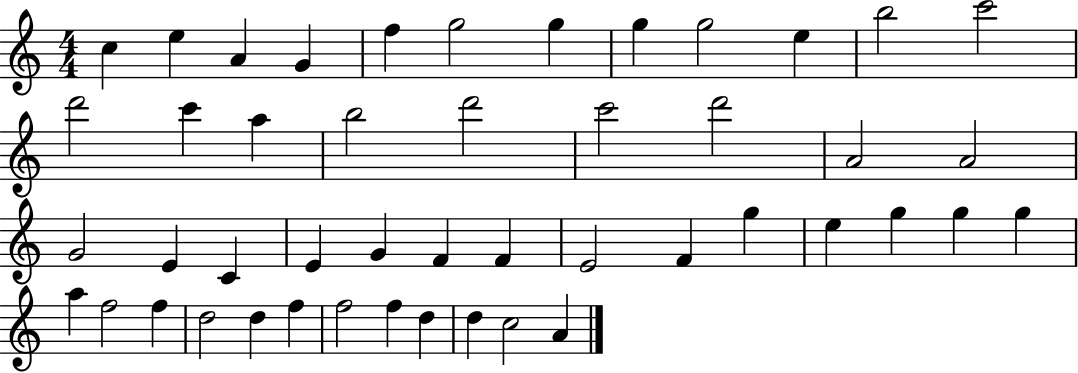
{
  \clef treble
  \numericTimeSignature
  \time 4/4
  \key c \major
  c''4 e''4 a'4 g'4 | f''4 g''2 g''4 | g''4 g''2 e''4 | b''2 c'''2 | \break d'''2 c'''4 a''4 | b''2 d'''2 | c'''2 d'''2 | a'2 a'2 | \break g'2 e'4 c'4 | e'4 g'4 f'4 f'4 | e'2 f'4 g''4 | e''4 g''4 g''4 g''4 | \break a''4 f''2 f''4 | d''2 d''4 f''4 | f''2 f''4 d''4 | d''4 c''2 a'4 | \break \bar "|."
}